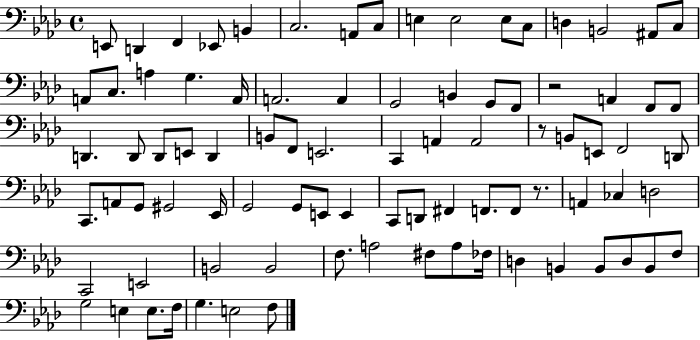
{
  \clef bass
  \time 4/4
  \defaultTimeSignature
  \key aes \major
  e,8 d,4 f,4 ees,8 b,4 | c2. a,8 c8 | e4 e2 e8 c8 | d4 b,2 ais,8 c8 | \break a,8 c8. a4 g4. a,16 | a,2. a,4 | g,2 b,4 g,8 f,8 | r2 a,4 f,8 f,8 | \break d,4. d,8 d,8 e,8 d,4 | b,8 f,8 e,2. | c,4 a,4 a,2 | r8 b,8 e,8 f,2 d,8 | \break c,8. a,8 g,8 gis,2 ees,16 | g,2 g,8 e,8 e,4 | c,8 d,8 fis,4 f,8. f,8 r8. | a,4 ces4 d2 | \break c,2 e,2 | b,2 b,2 | f8. a2 fis8 a8 fes16 | d4 b,4 b,8 d8 b,8 f8 | \break g2 e4 e8. f16 | g4. e2 f8 | \bar "|."
}